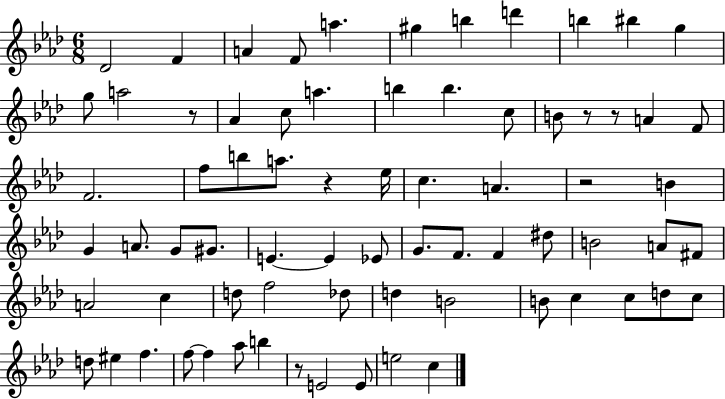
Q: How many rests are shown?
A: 6